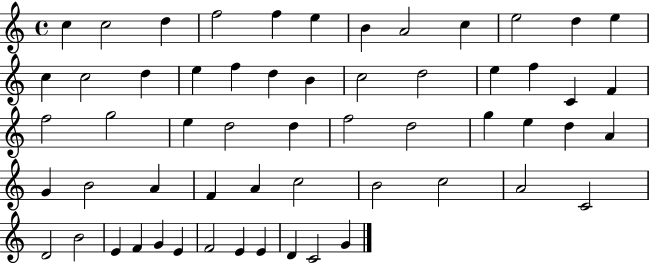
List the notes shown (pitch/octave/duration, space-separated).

C5/q C5/h D5/q F5/h F5/q E5/q B4/q A4/h C5/q E5/h D5/q E5/q C5/q C5/h D5/q E5/q F5/q D5/q B4/q C5/h D5/h E5/q F5/q C4/q F4/q F5/h G5/h E5/q D5/h D5/q F5/h D5/h G5/q E5/q D5/q A4/q G4/q B4/h A4/q F4/q A4/q C5/h B4/h C5/h A4/h C4/h D4/h B4/h E4/q F4/q G4/q E4/q F4/h E4/q E4/q D4/q C4/h G4/q